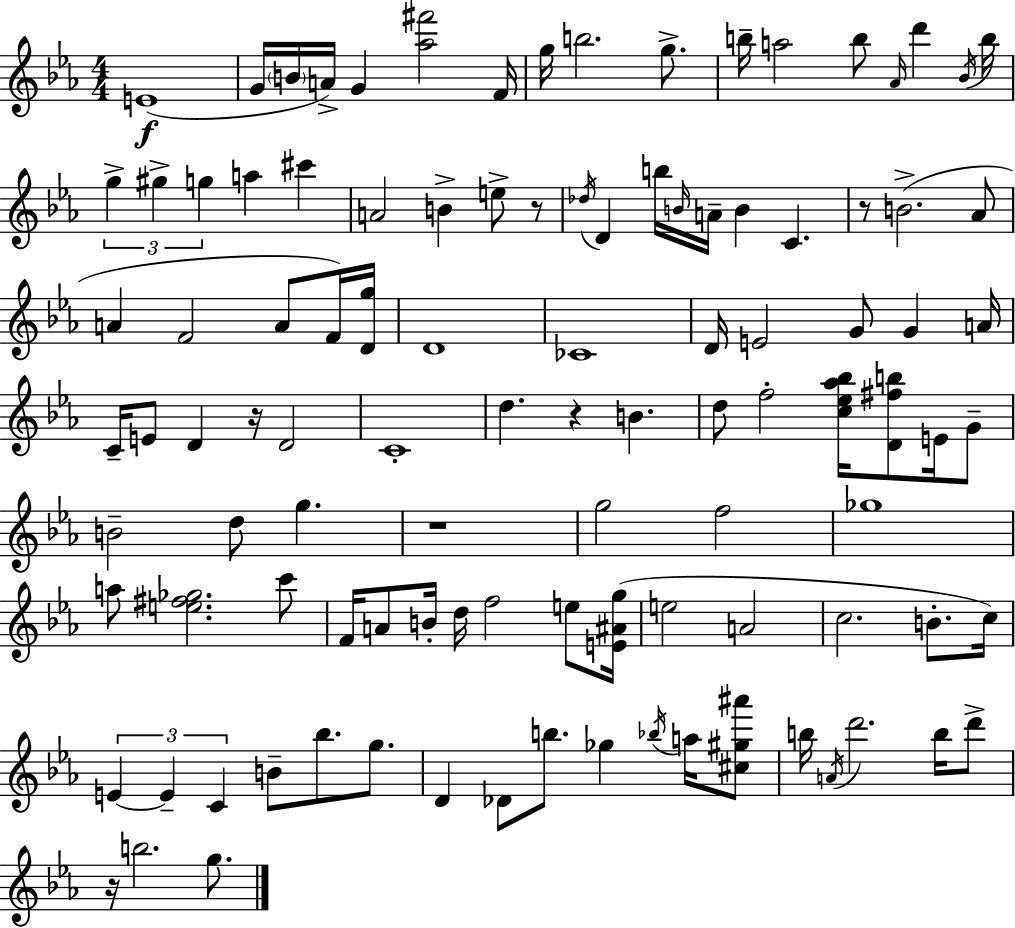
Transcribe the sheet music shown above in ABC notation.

X:1
T:
M:4/4
L:1/8
K:Cm
(!f!=E8 | G/2 =B/2 !accent!=A/2) G2 [_a^f']4 =F/2 | g/2 =b6 !accent!g3/2 | !tenuto!=b/2 =a4 =b {_A/2} d'2 {/_B/2} =b/2 |
(3!accent!g2 !accent!^g2 =g2 =a2 ^c'2 | =A4 !accent!=B2 !accent!=e z | {/_d/2} =D2 =b/2 {=B/2} !tenuto!=A/2 =B2 C3 | z (!accent!=B6 A |
=A2 F4 =A F/2) [Dg]/2 | D8 | _C8 | D/2 =E4 G G2 =A/2 |
!tenuto!C/2 =E D2 z/2 D4 | .C8 | d3 z2 =B3 | d .f4 [ceab]/2 [D^f=b] =E/2 !tenuto!G |
!tenuto!=B4 d g3 | z8 | g4 f4 | _g8 |
=a [=e^f_g]6 c' | F/2 =A .=B/2 d/2 f4 =e ([=E^Ag]/2 | =e4 =A4 | c6 .=B3/2 c/2) |
(3=E2- !tenuto!=E2 C2 !tenuto!=B _b3/2 g3/2 | D2 _D =b3/2 _g2 {/_b/2} =a/2 [^c^g^a'] | =b/2 {/=A/2} d'6 =b/2 !accent!d' | z/2 =b6 g3/2 |]